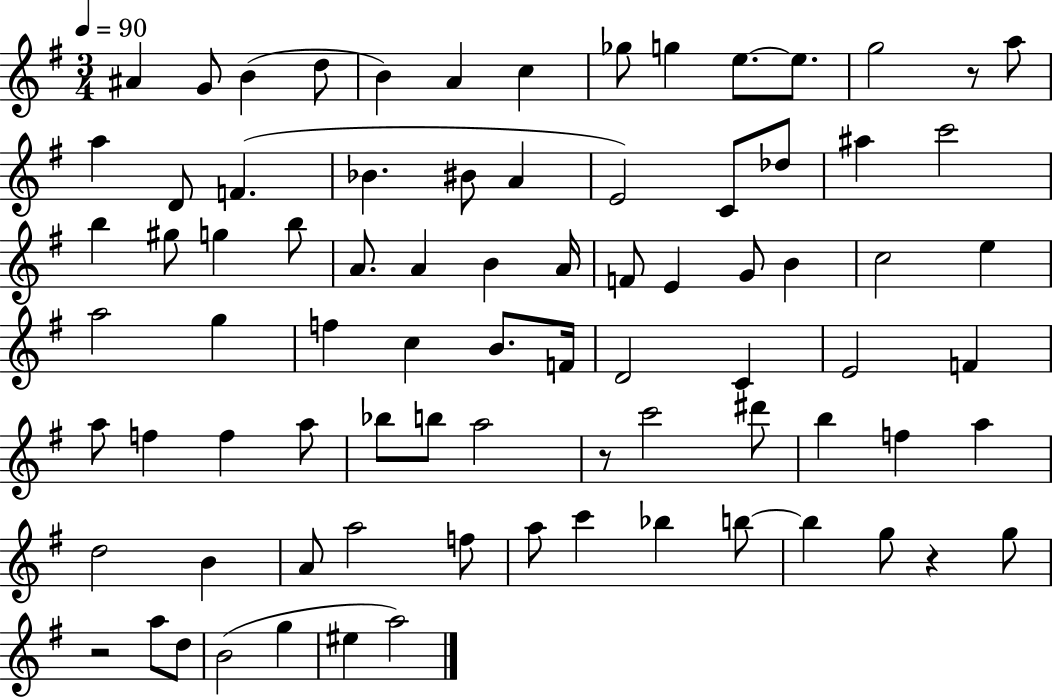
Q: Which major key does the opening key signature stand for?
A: G major